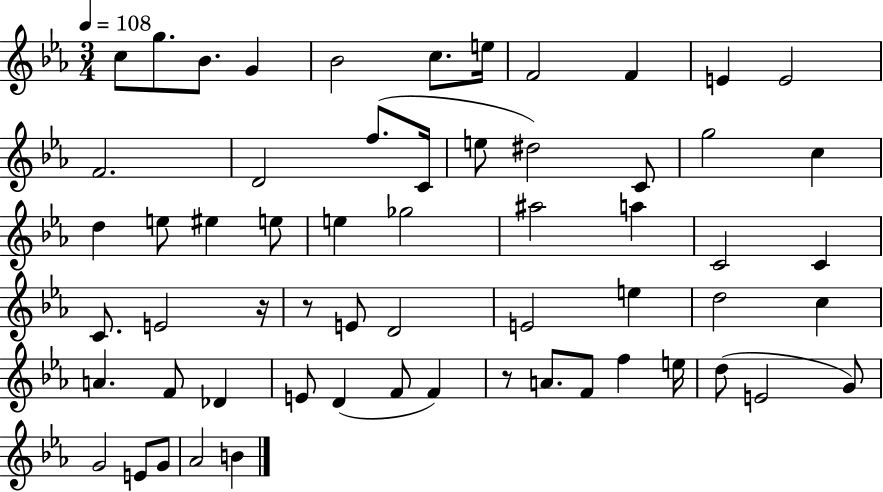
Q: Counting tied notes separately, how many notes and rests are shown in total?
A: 60